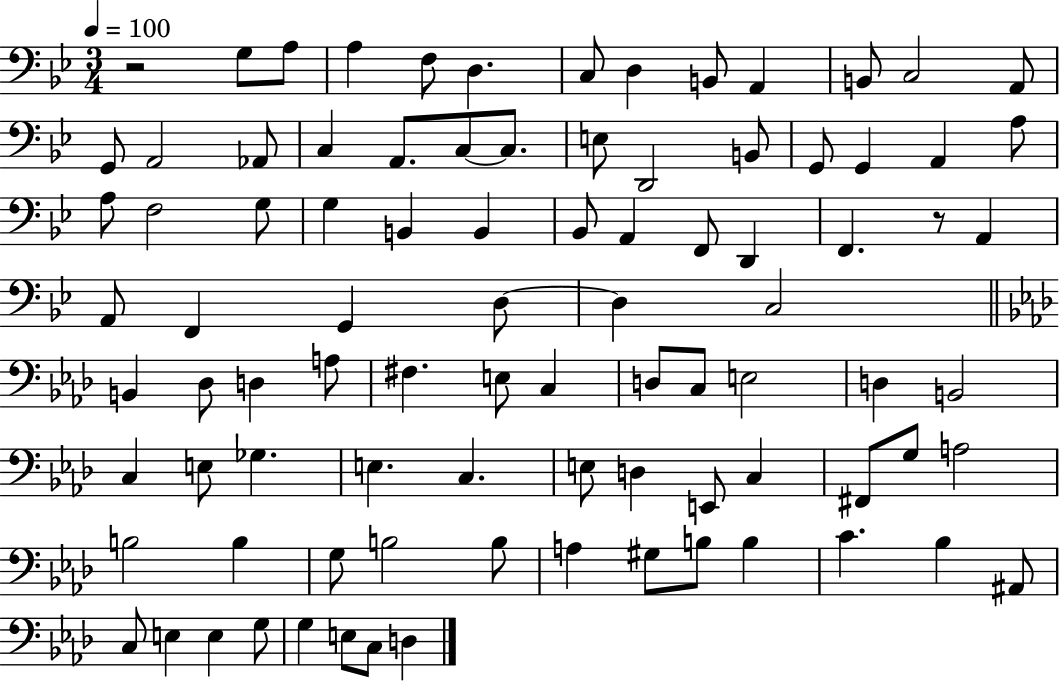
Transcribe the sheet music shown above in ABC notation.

X:1
T:
M:3/4
L:1/8
Q:1/4=100
K:Bb clef=bass
z4 G, A, | A,2 F, D,3 | C, D,2 =B,, A,,2 | =B,, C,4 A,, |
G,, A,,4 _A,, | C,2 A,,3/2 C,- C,3/2 | =E, D,,4 =B,, | G,, G,,2 A,,2 A, |
A, F,4 G, | G,2 =B,,2 =B,,2 | B,, A,,2 F,, D,,2 | F,,3 z A,,2 |
A,, F,,2 G,,2 D,- | D,2 C,4 ||
K:Ab clef=bass
=B,,2 D, =D,2 =A, | ^F,3 =E, C,2 | =D, C, =E,4 | =D,2 =B,,4 |
C,2 =E, _G,3 | =E,3 C,3 | =E, =D,2 =E,, C,2 | ^F,, G, =A,4 |
=B,4 =B,2 | G, =B,4 =B, | =A,2 ^G, =B, =B,2 | C3 B,2 ^A,, |
C, =E,2 =E,2 G, | G,2 =E, C, =D,2 |]